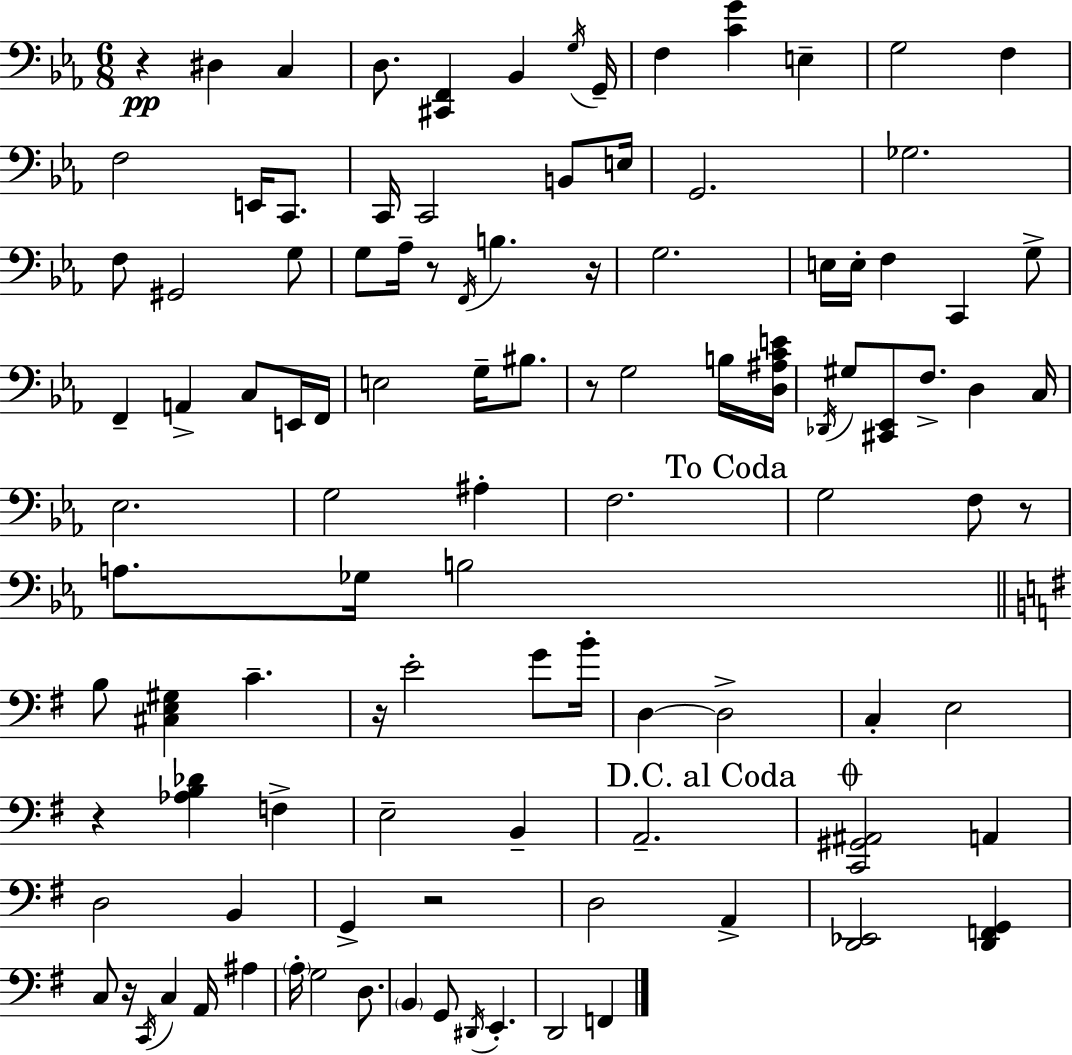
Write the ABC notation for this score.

X:1
T:
M:6/8
L:1/8
K:Cm clef=bass
!pp!z2 ^D,2 C,2 | D,3/2 [^C,,F,,]2 B,,2 {/G,/2} !tenuto!G,,/2 | F,2 [CG]2 !tenuto!=E,2 | G,4 F,2 |
F,4 =E,,/2 C,,3/2 | C,,/2 C,,4 =B,, =E,/2 | G,,6 | _G,6 |
F, ^G,,4 =G, | G, !tenuto!A,/2 z {/F,,/2} =B,3 z/2 | G,6 | =E,/2 .=E,/2 F,2 C,,2 !accent!G, |
!tenuto!F,,2 !accent!=A,,2 C, =E,,/2 F,,/2 | =E,4 !tenuto!G,/2 ^B,3/2 | z G,4 =B,/2 [D,^A,C=E]/2 | {/_D,,/2} ^G, [^C,,E,,] !accent!F,3/2 =D,2 =C,/2 |
E,6 | G,4 .^A,2 | F,6 "^To Coda"| G,4 F, z |
=A,3/2 _G,/2 =B,4 ||
K:G clef=bass
B, [^C,E,^G,]2 !tenuto!=C3 | z/2 .E4 G .B/2 | D,2- !accent!D,4 | .C,2 E,4 |
z2 [_A,B,_D]2 !accent!=F,2 | !tenuto!E,4 !tenuto!B,,2 | !tenuto!A,,6 "^D.C. al Coda"| !coda![C,,^G,,^A,,]4 =A,,2 |
D,4 B,,2 | !accent!G,,2 z4 | D,4 !accent!A,,2 | [D,,_E,,]4 [D,,=F,,G,,]2 |
C, z/2 {/C,,/2} C,2 A,,/2 ^A,2 | .A,/2 G,4 D,3/2 | B,,2 G,, {/^D,,/2} .E,,3 | D,,4 =F,,2 |]